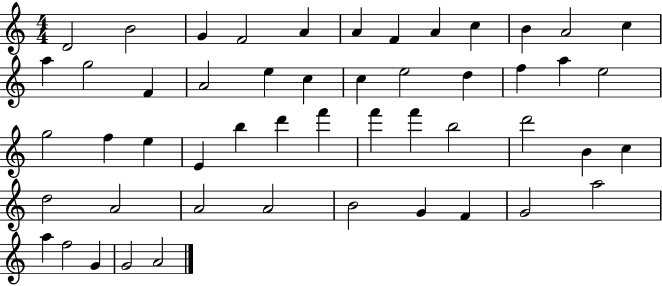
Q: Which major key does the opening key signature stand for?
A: C major